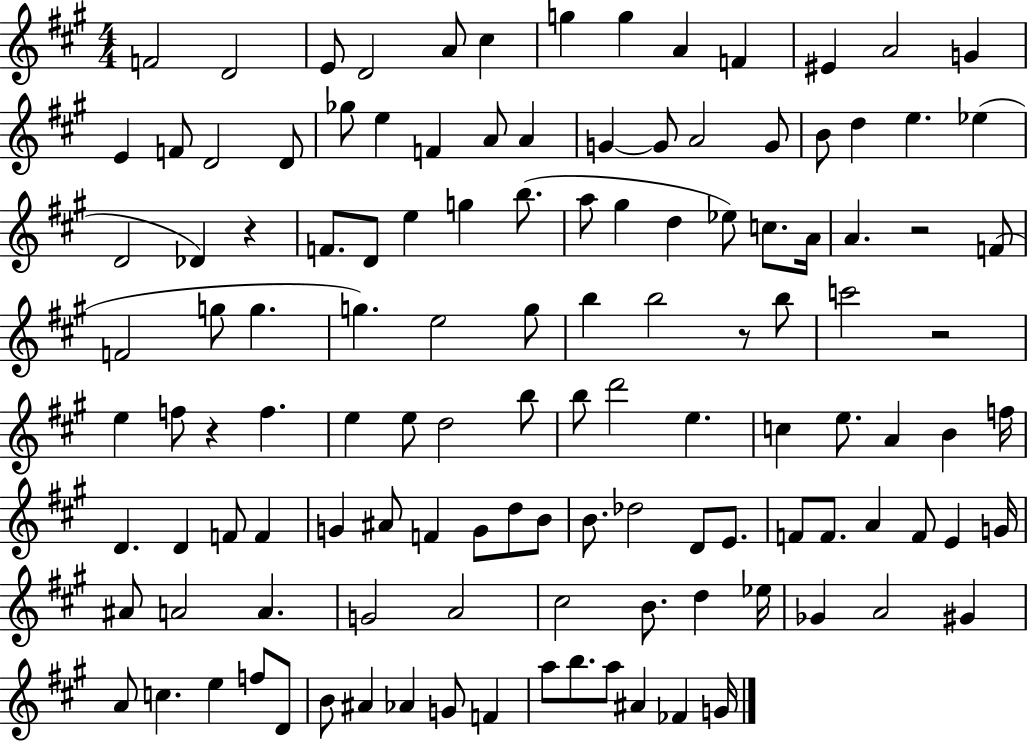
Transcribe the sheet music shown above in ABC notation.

X:1
T:
M:4/4
L:1/8
K:A
=F4 D4 | E D4 A c2 | =g2 =g2 A2 =F2 | ^E2 A4 =G2 |
E2 =F D4 D | _g e2 =F2 A A2 | =G2- =G A4 =G | B d2 e3 (_e2 |
D4 _D2) z2 | =F3/2 D e2 =g2 (b3/2 | a g2 d2 _e) =c3/2 A/2 | A3 z4 (=F |
=F4 =g =g3 | =g3) e4 =g | b2 b4 z b | =c'4 z4 |
e2 =f z2 =f3 | e2 e d4 b | b d'4 e3 | =c2 e3/2 A2 B2 =f/2 |
D3 D2 =F =F2 | =G2 ^A =F2 =G d B | B3/2 _d4 =D E3/2 | =F =F3/2 A2 =F E2 =G/2 |
^A =A4 =A3 | =G4 A4 | c4 B3/2 d2 _e/2 | _G2 A4 ^G2 |
A =c3 e2 =f D | B ^A2 _A2 =G =F2 | a b3/2 a ^A2 _F2 =G/2 |]